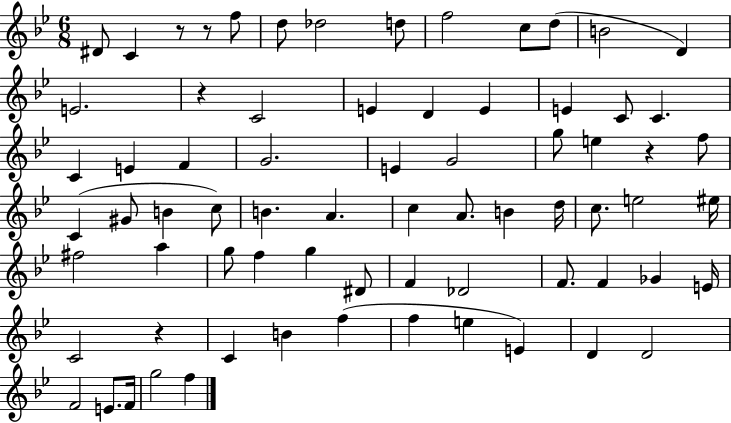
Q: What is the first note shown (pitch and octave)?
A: D#4